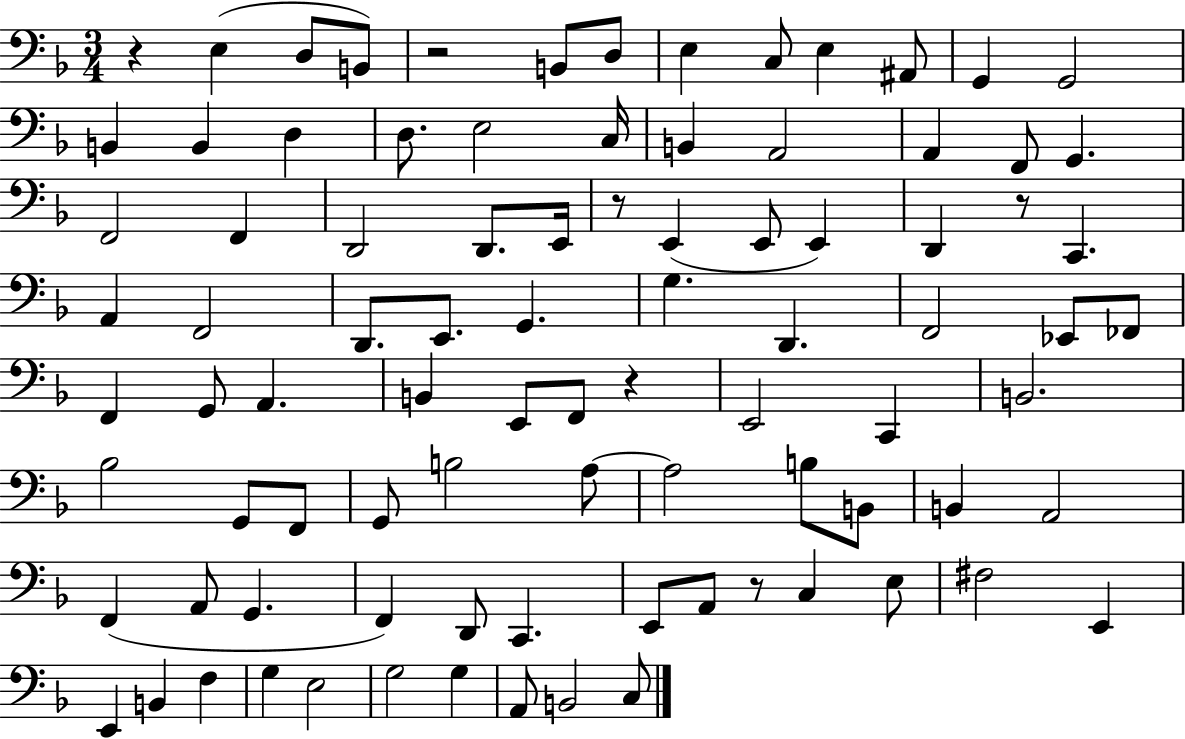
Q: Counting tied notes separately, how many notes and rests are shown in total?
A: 90